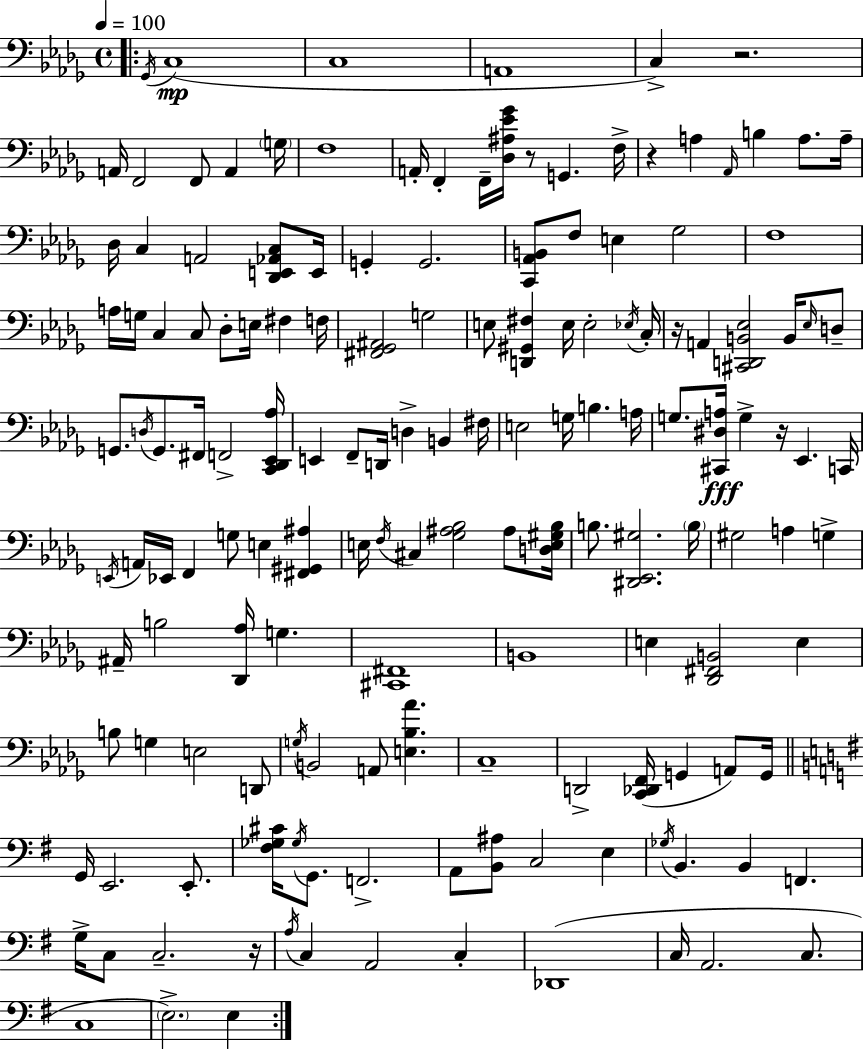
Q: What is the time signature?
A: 4/4